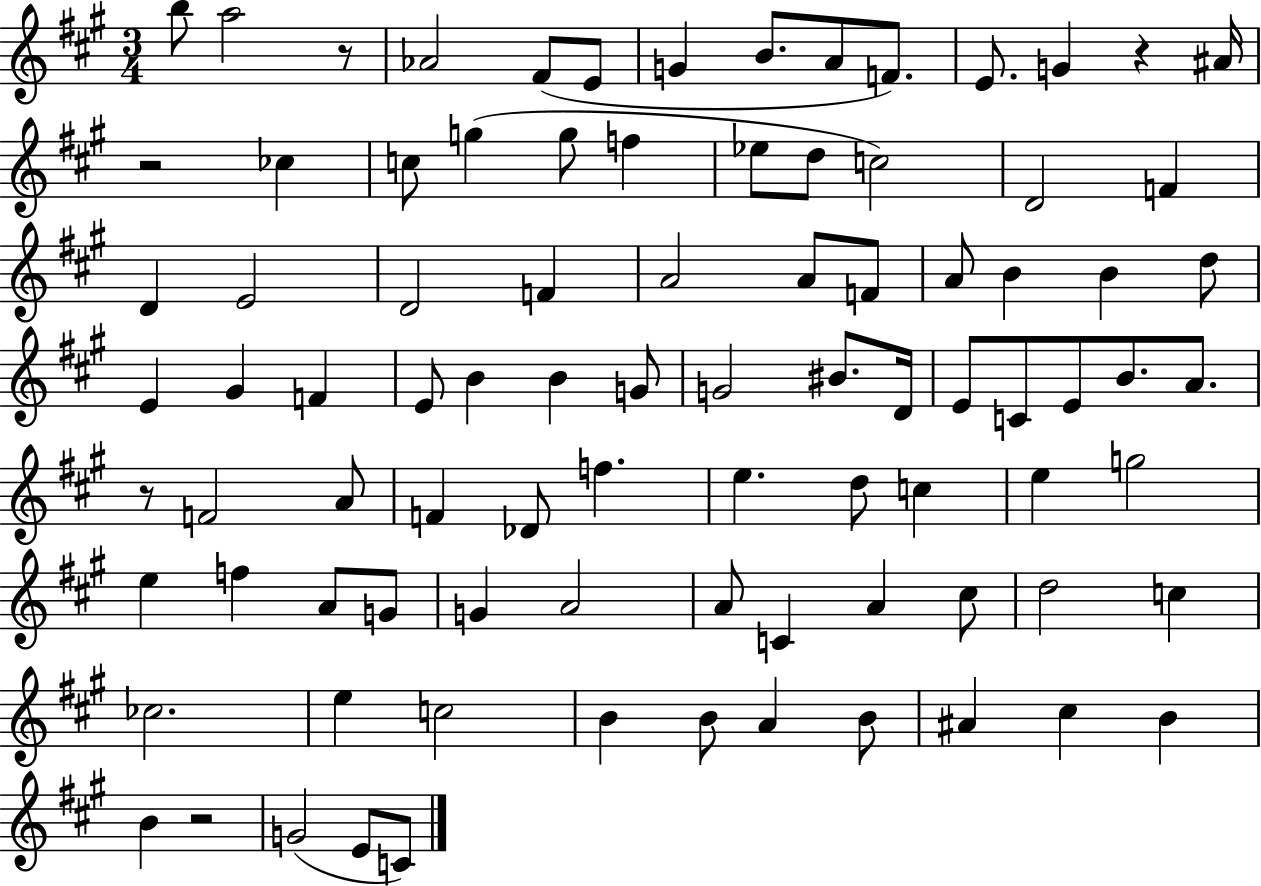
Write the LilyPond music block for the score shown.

{
  \clef treble
  \numericTimeSignature
  \time 3/4
  \key a \major
  b''8 a''2 r8 | aes'2 fis'8( e'8 | g'4 b'8. a'8 f'8.) | e'8. g'4 r4 ais'16 | \break r2 ces''4 | c''8 g''4( g''8 f''4 | ees''8 d''8 c''2) | d'2 f'4 | \break d'4 e'2 | d'2 f'4 | a'2 a'8 f'8 | a'8 b'4 b'4 d''8 | \break e'4 gis'4 f'4 | e'8 b'4 b'4 g'8 | g'2 bis'8. d'16 | e'8 c'8 e'8 b'8. a'8. | \break r8 f'2 a'8 | f'4 des'8 f''4. | e''4. d''8 c''4 | e''4 g''2 | \break e''4 f''4 a'8 g'8 | g'4 a'2 | a'8 c'4 a'4 cis''8 | d''2 c''4 | \break ces''2. | e''4 c''2 | b'4 b'8 a'4 b'8 | ais'4 cis''4 b'4 | \break b'4 r2 | g'2( e'8 c'8) | \bar "|."
}